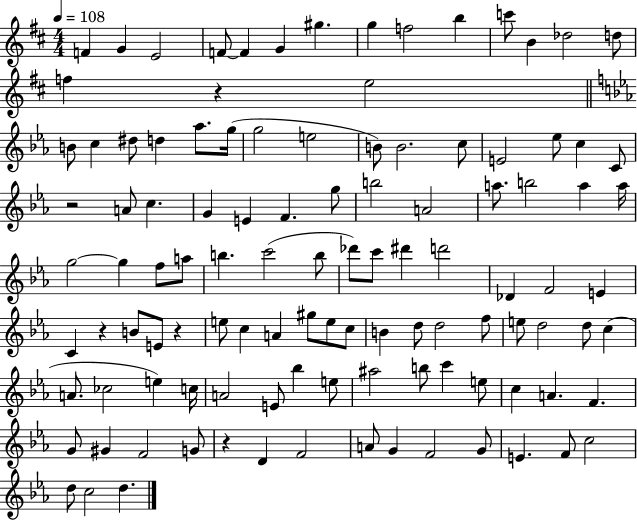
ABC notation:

X:1
T:
M:4/4
L:1/8
Q:1/4=108
K:D
=F2 G2 E4 | =F- =F2 G2 ^g3 | g2 =f4 b2 | =c' B2 _d4 =d |
=f2 z2 e4 ||
K:Eb
=B c2 ^d =d2 a3/2 (g/2 | g4 =e4 | =B) =B6 c | =E4 _e c2 C |
z4 =A c3 | G2 =E2 F3 g | =b4 =A4 | =a3/2 =b4 =a2 =a/2 |
g4- g2 f =a | =b3 (c'4 =b | _d') c' ^d'2 =d'4 | _D2 F4 =E2 |
C2 z2 =B =E z2 | =e c2 =A2 ^g =e c | =B2 d d4 f | =e d4 d (c2 |
=A3/2 _c4 =e2) =c/2 | =A4 =E b2 =e | ^a4 =b c'2 =e | c2 =A3 F3 |
G ^G2 F4 =G | z2 D2 F4 | =A G2 F4 G | =E3 F c4 |
d c4 d3 |]